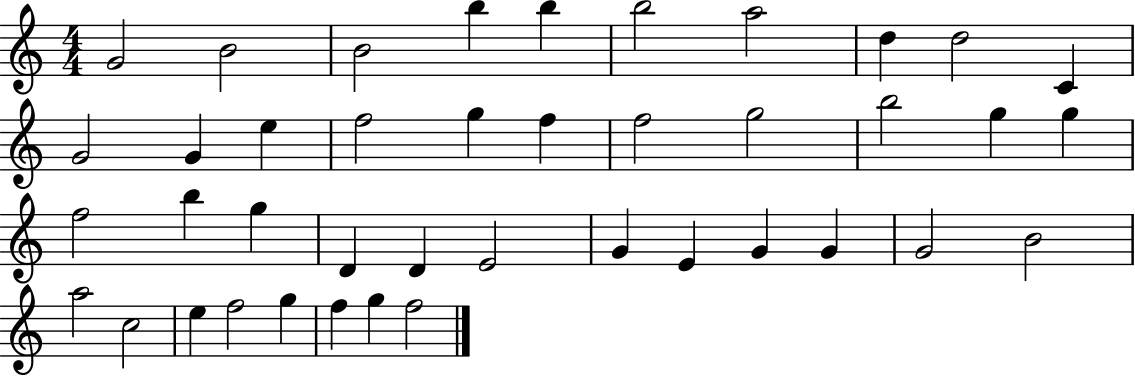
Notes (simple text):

G4/h B4/h B4/h B5/q B5/q B5/h A5/h D5/q D5/h C4/q G4/h G4/q E5/q F5/h G5/q F5/q F5/h G5/h B5/h G5/q G5/q F5/h B5/q G5/q D4/q D4/q E4/h G4/q E4/q G4/q G4/q G4/h B4/h A5/h C5/h E5/q F5/h G5/q F5/q G5/q F5/h